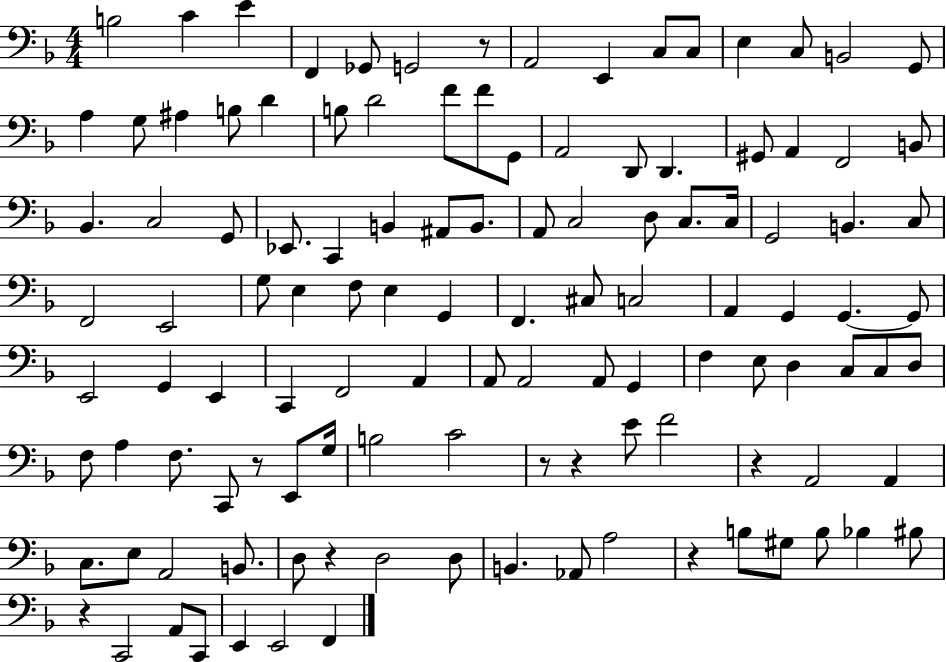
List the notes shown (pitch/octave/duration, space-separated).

B3/h C4/q E4/q F2/q Gb2/e G2/h R/e A2/h E2/q C3/e C3/e E3/q C3/e B2/h G2/e A3/q G3/e A#3/q B3/e D4/q B3/e D4/h F4/e F4/e G2/e A2/h D2/e D2/q. G#2/e A2/q F2/h B2/e Bb2/q. C3/h G2/e Eb2/e. C2/q B2/q A#2/e B2/e. A2/e C3/h D3/e C3/e. C3/s G2/h B2/q. C3/e F2/h E2/h G3/e E3/q F3/e E3/q G2/q F2/q. C#3/e C3/h A2/q G2/q G2/q. G2/e E2/h G2/q E2/q C2/q F2/h A2/q A2/e A2/h A2/e G2/q F3/q E3/e D3/q C3/e C3/e D3/e F3/e A3/q F3/e. C2/e R/e E2/e G3/s B3/h C4/h R/e R/q E4/e F4/h R/q A2/h A2/q C3/e. E3/e A2/h B2/e. D3/e R/q D3/h D3/e B2/q. Ab2/e A3/h R/q B3/e G#3/e B3/e Bb3/q B#3/e R/q C2/h A2/e C2/e E2/q E2/h F2/q